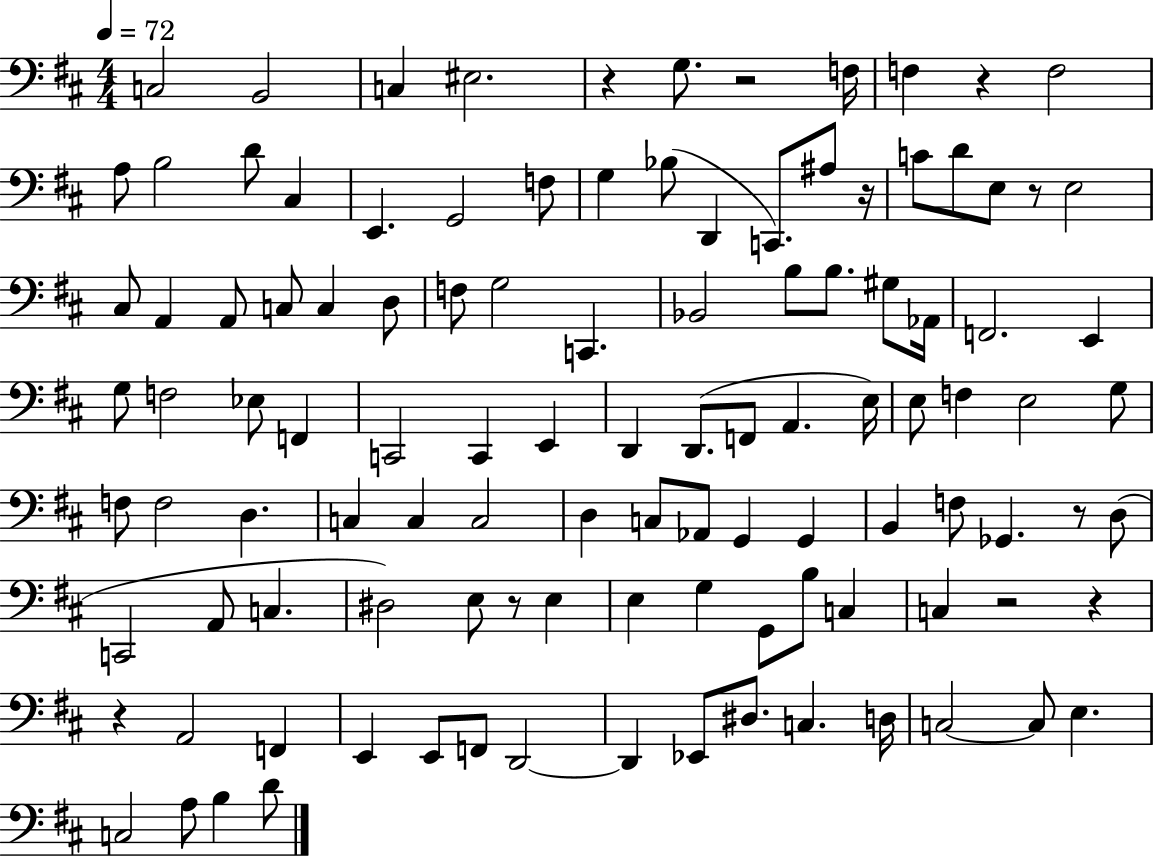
C3/h B2/h C3/q E#3/h. R/q G3/e. R/h F3/s F3/q R/q F3/h A3/e B3/h D4/e C#3/q E2/q. G2/h F3/e G3/q Bb3/e D2/q C2/e. A#3/e R/s C4/e D4/e E3/e R/e E3/h C#3/e A2/q A2/e C3/e C3/q D3/e F3/e G3/h C2/q. Bb2/h B3/e B3/e. G#3/e Ab2/s F2/h. E2/q G3/e F3/h Eb3/e F2/q C2/h C2/q E2/q D2/q D2/e. F2/e A2/q. E3/s E3/e F3/q E3/h G3/e F3/e F3/h D3/q. C3/q C3/q C3/h D3/q C3/e Ab2/e G2/q G2/q B2/q F3/e Gb2/q. R/e D3/e C2/h A2/e C3/q. D#3/h E3/e R/e E3/q E3/q G3/q G2/e B3/e C3/q C3/q R/h R/q R/q A2/h F2/q E2/q E2/e F2/e D2/h D2/q Eb2/e D#3/e. C3/q. D3/s C3/h C3/e E3/q. C3/h A3/e B3/q D4/e